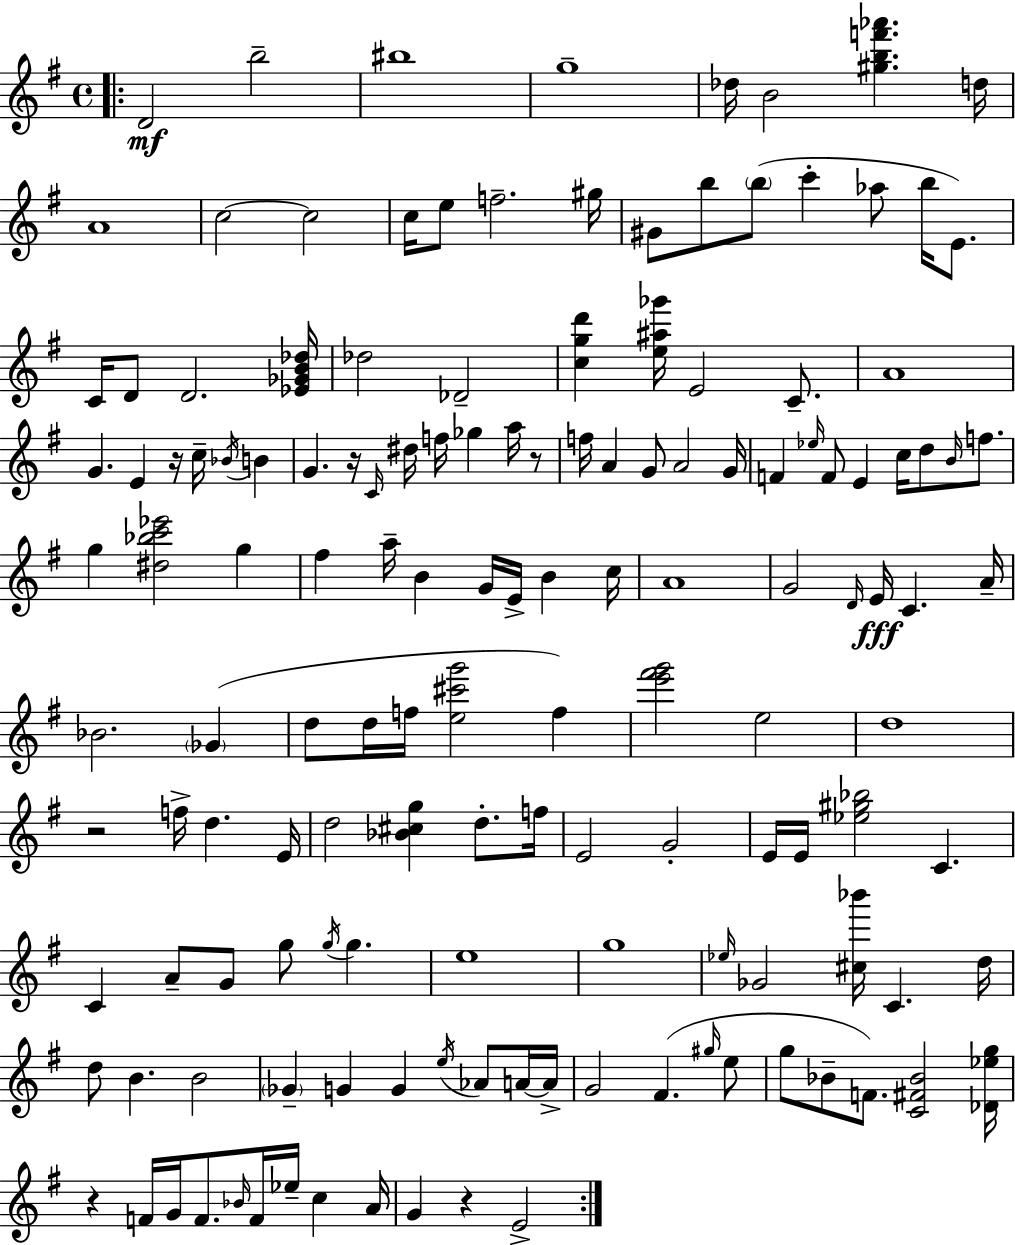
{
  \clef treble
  \time 4/4
  \defaultTimeSignature
  \key e \minor
  \repeat volta 2 { \bar ".|:" d'2\mf b''2-- | bis''1 | g''1-- | des''16 b'2 <gis'' b'' f''' aes'''>4. d''16 | \break a'1 | c''2~ c''2 | c''16 e''8 f''2.-- gis''16 | gis'8 b''8 \parenthesize b''8( c'''4-. aes''8 b''16 e'8.) | \break c'16 d'8 d'2. <ees' ges' b' des''>16 | des''2 des'2-- | <c'' g'' d'''>4 <e'' ais'' ges'''>16 e'2 c'8.-- | a'1 | \break g'4. e'4 r16 c''16-- \acciaccatura { bes'16 } b'4 | g'4. r16 \grace { c'16 } dis''16 f''16 ges''4 a''16 r8 | f''16 a'4 g'8 a'2 g'16 | f'4 \grace { ees''16 } f'8 e'4 c''16 d''8 \grace { b'16 } f''8. | \break g''4 <dis'' bes'' c''' ees'''>2 g''4 | fis''4 a''16-- b'4 g'16 e'16-> b'4 c''16 | a'1 | g'2 \grace { d'16 }\fff e'16 c'4. a'16-- | \break bes'2. \parenthesize ges'4( | d''8 d''16 f''16 <e'' cis''' g'''>2 f''4) | <e''' fis''' g'''>2 e''2 | d''1 | \break r2 f''16-> d''4. e'16 | d''2 <bes' cis'' g''>4 d''8.-. f''16 | e'2 g'2-. | e'16 e'16 <ees'' gis'' bes''>2 c'4. | \break c'4 a'8-- g'8 g''8 \acciaccatura { g''16 } g''4. | e''1 | g''1 | \grace { ees''16 } ges'2 <cis'' bes'''>16 c'4. d''16 | \break d''8 b'4. b'2 | \parenthesize ges'4-- g'4 g'4 \acciaccatura { e''16 } aes'8 a'16~ a'16-> | g'2 fis'4.( \grace { gis''16 } e''8 | g''8 bes'8-- f'8.) <c' fis' bes'>2 <des' ees'' g''>16 | \break r4 f'16 g'16 f'8. \grace { bes'16 } f'16 ees''16-- c''4 a'16 | g'4 r4 e'2-> | }
}